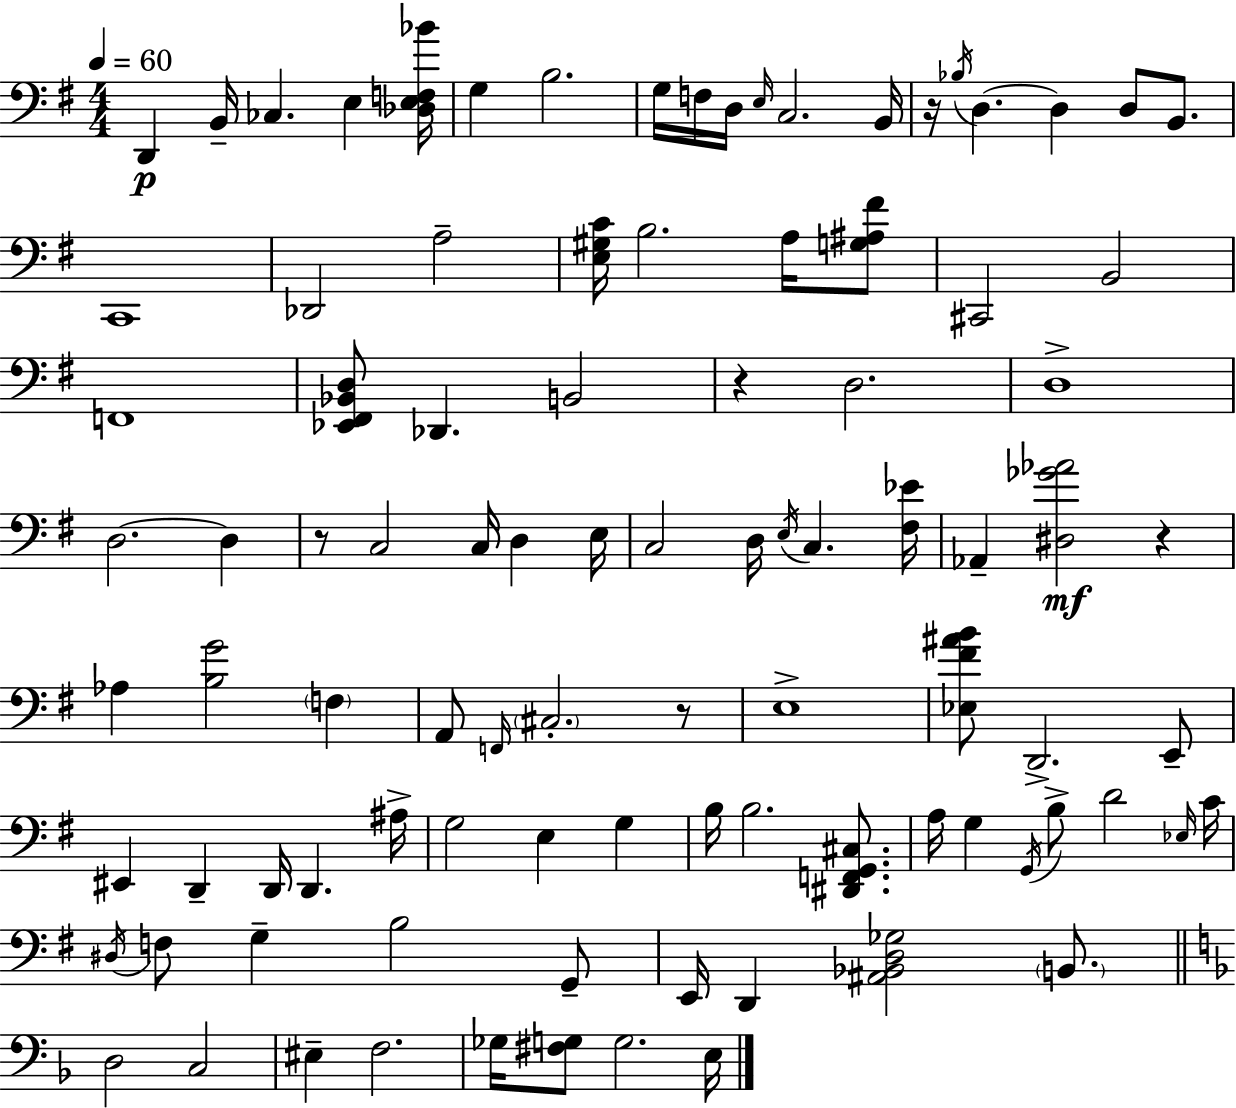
{
  \clef bass
  \numericTimeSignature
  \time 4/4
  \key e \minor
  \tempo 4 = 60
  d,4\p b,16-- ces4. e4 <des e f bes'>16 | g4 b2. | g16 f16 d16 \grace { e16 } c2. b,16 | r16 \acciaccatura { bes16 } d4.~ d4 d8 b,8. | \break c,1 | des,2 a2-- | <e gis c'>16 b2. a16 <g ais fis'>8 | cis,2 b,2 | \break f,1 | <ees, fis, bes, d>8 des,4. b,2 | r4 d2. | d1-> | \break d2.~ d4 | r8 c2 c16 d4 e16 | c2 d16 \acciaccatura { e16 } c4. <fis ees'>16 | aes,4-- <dis ges' aes'>2\mf r4 | \break aes4 <b g'>2 \parenthesize f4 | a,8 \grace { f,16 } \parenthesize cis2.-. r8 | e1-> | <ees fis' ais' b'>8 d,2.-> e,8-- | \break eis,4 d,4-- d,16 d,4. ais16-> | g2 e4 g4 | b16 b2. <dis, f, g, cis>8. | a16 g4 \acciaccatura { g,16 } b8-> d'2 \grace { ees16 } c'16 | \break \acciaccatura { dis16 } f8 g4-- b2 g,8-- | e,16 d,4 <ais, bes, d ges>2 \parenthesize b,8. | \bar "||" \break \key f \major d2 c2 | eis4-- f2. | ges16 <fis g>8 g2. e16 | \bar "|."
}